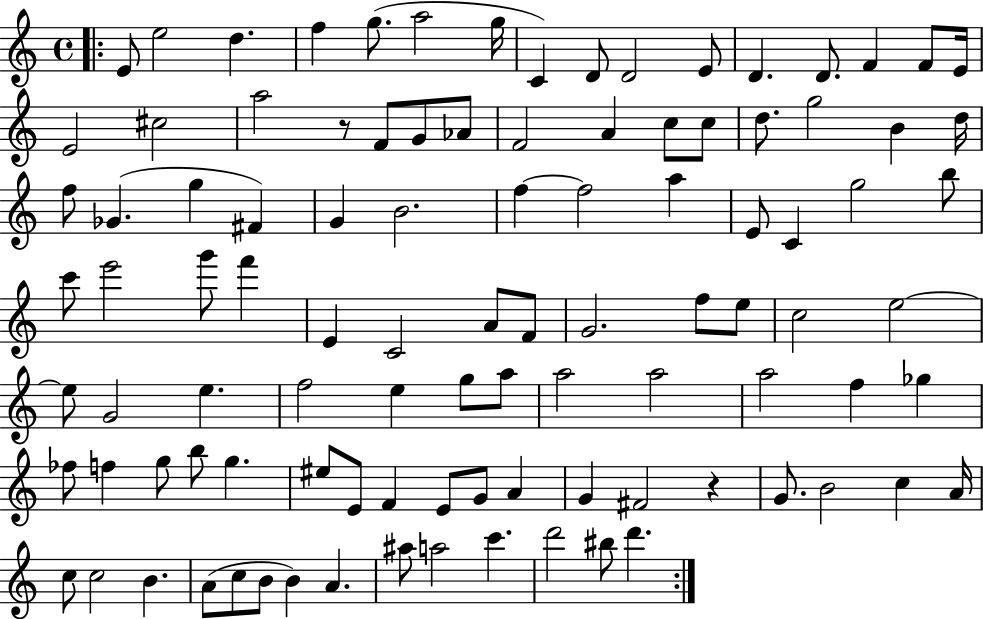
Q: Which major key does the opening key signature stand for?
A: C major